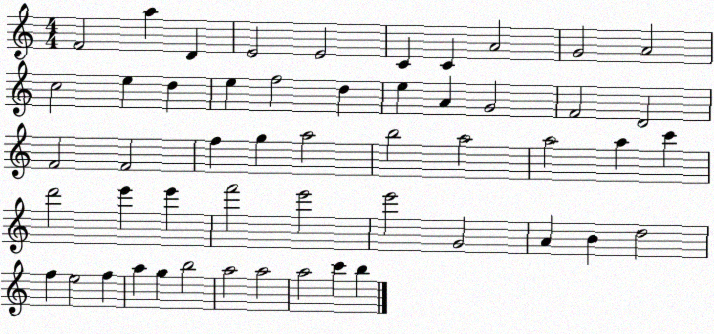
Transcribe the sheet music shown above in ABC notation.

X:1
T:
M:4/4
L:1/8
K:C
F4 a2 D2 | E4 E4 | C2 C2 A4 | G4 A4 |
c4 e2 d2 | e2 f4 d2 | e2 A2 G4 | F4 D4 |
F4 F4 | f2 g2 a4 | b4 a4 | a4 a2 c'2 |
d'4 e'2 e'2 | f'4 e'4 | e'4 G4 | A2 B2 d4 |
f2 e4 f2 | a2 g2 b4 | a4 a4 | a4 c'2 b2 |]